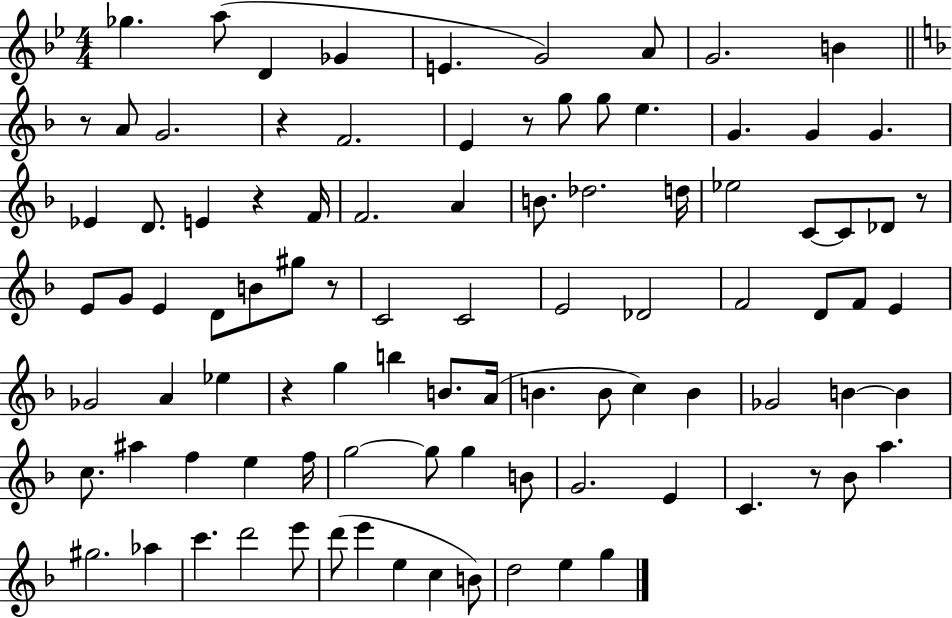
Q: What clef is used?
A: treble